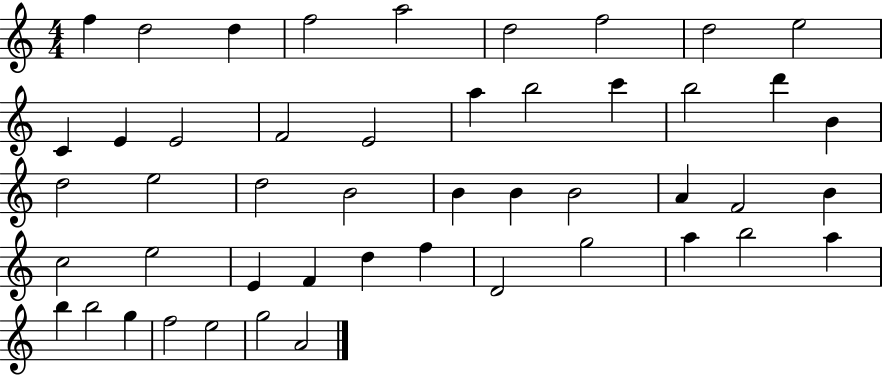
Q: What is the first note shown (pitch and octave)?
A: F5